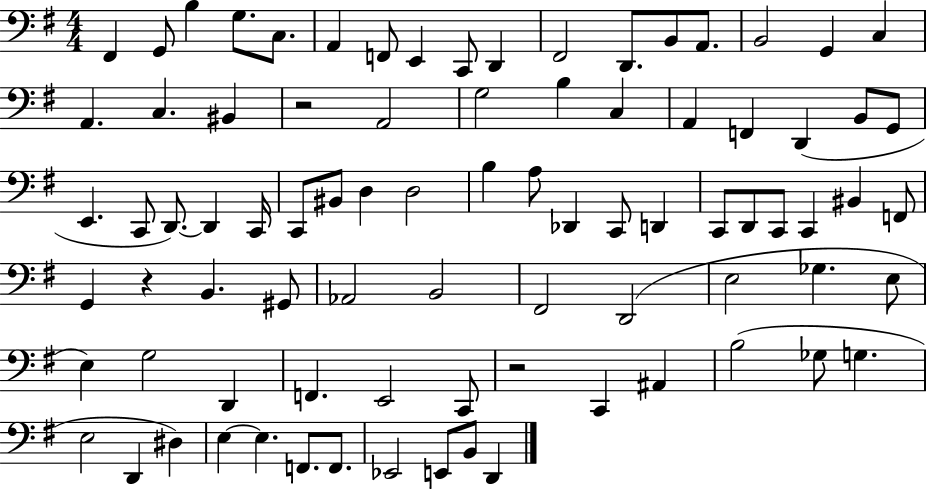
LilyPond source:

{
  \clef bass
  \numericTimeSignature
  \time 4/4
  \key g \major
  fis,4 g,8 b4 g8. c8. | a,4 f,8 e,4 c,8 d,4 | fis,2 d,8. b,8 a,8. | b,2 g,4 c4 | \break a,4. c4. bis,4 | r2 a,2 | g2 b4 c4 | a,4 f,4 d,4( b,8 g,8 | \break e,4. c,8 d,8.~) d,4 c,16 | c,8 bis,8 d4 d2 | b4 a8 des,4 c,8 d,4 | c,8 d,8 c,8 c,4 bis,4 f,8 | \break g,4 r4 b,4. gis,8 | aes,2 b,2 | fis,2 d,2( | e2 ges4. e8 | \break e4) g2 d,4 | f,4. e,2 c,8 | r2 c,4 ais,4 | b2( ges8 g4. | \break e2 d,4 dis4) | e4~ e4. f,8. f,8. | ees,2 e,8 b,8 d,4 | \bar "|."
}